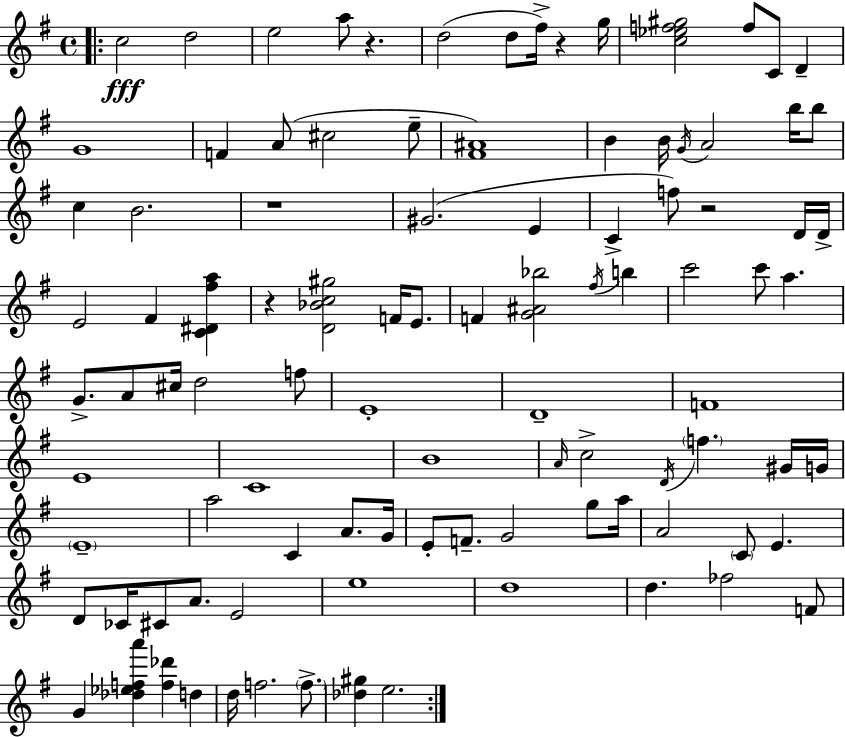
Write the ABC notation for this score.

X:1
T:
M:C
L:1/8
K:G
|: !fff!c4 d4 | e4 a z3 | (d4 d !accent!f/2) z2 g/2 | [c_e=f^g]4 =f C !tenuto!D2 |
G8 | =F2 (A ^c4 !tenuto!e | [F^A]8) | B2 B/2 {/G/2} A4 b/2 b |
c2 B6 | z8 | (^G6 E2 | !accent!C2 =f) z4 D/2 !accent!D/2 |
E4 F2 [C^Dfa]2 | z2 [D_Bc^g]4 =F/2 E3/2 | =F2 [G^A_b]4 {/^f/2} =b2 | c'4 c' a3 |
!accent!G3/2 A ^c/2 d4 =f | .E8 | !tenuto!D8 | =F8 |
E8 | C8 | B8 | {A/2} !accent!c4 {/D/2} =f3 ^G/2 =G/2 |
!tenuto!E8 | a4 C2 A3/2 G/2 | .E !tenuto!=F3/2 G4 g a/2 | A4 C E3 |
D _C/2 ^C A3/2 E4 | e8 | d8 | d3 _f4 =F |
G2 [_d_e=fa']2 [=f_d']2 =d2 | d/2 =f6 !accent!=f3/2 | [_d^g]2 e6 :|